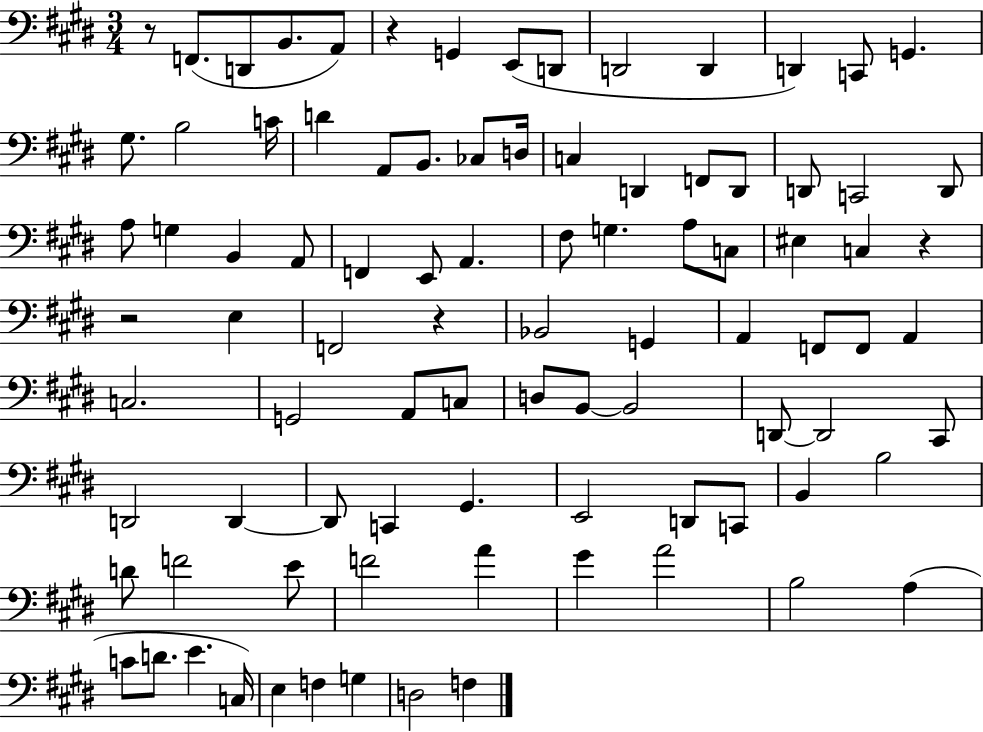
R/e F2/e. D2/e B2/e. A2/e R/q G2/q E2/e D2/e D2/h D2/q D2/q C2/e G2/q. G#3/e. B3/h C4/s D4/q A2/e B2/e. Cb3/e D3/s C3/q D2/q F2/e D2/e D2/e C2/h D2/e A3/e G3/q B2/q A2/e F2/q E2/e A2/q. F#3/e G3/q. A3/e C3/e E#3/q C3/q R/q R/h E3/q F2/h R/q Bb2/h G2/q A2/q F2/e F2/e A2/q C3/h. G2/h A2/e C3/e D3/e B2/e B2/h D2/e D2/h C#2/e D2/h D2/q D2/e C2/q G#2/q. E2/h D2/e C2/e B2/q B3/h D4/e F4/h E4/e F4/h A4/q G#4/q A4/h B3/h A3/q C4/e D4/e. E4/q. C3/s E3/q F3/q G3/q D3/h F3/q